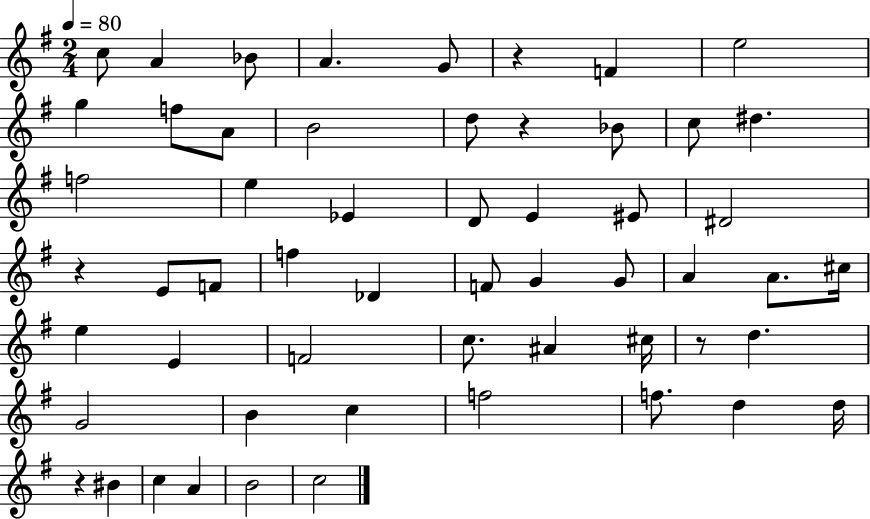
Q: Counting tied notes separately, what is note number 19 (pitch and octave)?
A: D4